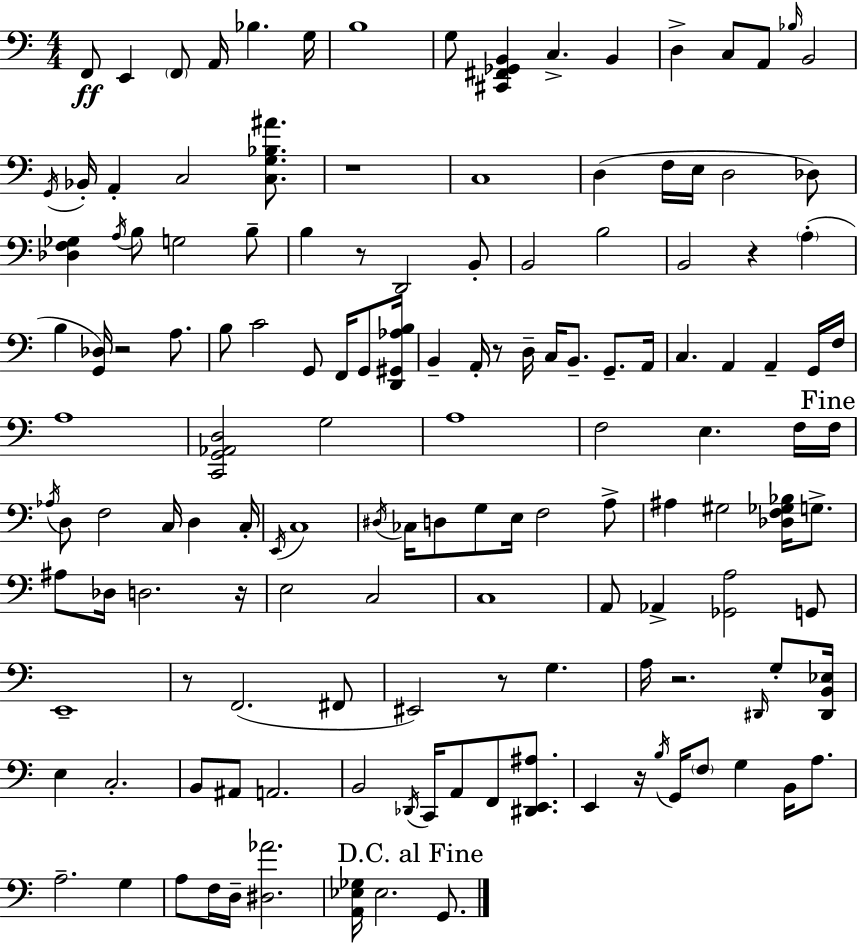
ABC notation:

X:1
T:
M:4/4
L:1/8
K:Am clef=bass
!ff!F,, E,,2 F,, A,,/2 _B,3 G,/2 | B,8 | G, [^C,,^F,,_G,,B,,]2 !accent!=C,3 B,,2 | !accent!D,2 C, A,, {_B,/2} =B,,4 |
{/G,,/2} ._B,,/2 .A,,2 C,4 [C,G,_B,^A]3/2 | z8 | C,8 | (D,2 F,/2 E,/2 D,4 _D,) |
[_D,F,_G,]2 {/A,/2} B, =G,4 !tenuto!B, | B,2 z D,,4 .B,, | B,,4 B,4 | B,,4 z2 (.A,2 |
B,2 [G,,_D,]/2) z4 A,3/2 | B, C4 G,, F,,/2 G,, [D,,^G,,_A,B,]/2 | !tenuto!B,,2 .A,,/2 z !tenuto!D,/2 C,/2 !tenuto!B,,3/2 !tenuto!G,,3/2 A,,/2 | C,3 A,,2 !tenuto!A,,2 G,,/2 F,/2 |
A,8 | [C,,G,,_A,,D,]4 G,4 | A,8 | F,4 E,3 F,/2 F,/2 "^Fine"|
{/_A,/2} D, F,4 C,/2 D,2 .C,/2 | {/E,,/2} C,8 | {/^D,/2} _C,/2 =D, G, E,/2 F,4 !accent!A, | ^A,2 ^G,4 [_D,F,_G,_B,]/2 !accent!=G,3/2 |
^A, _D,/2 =D,6 z/2 | E,4 C,4 | C,8 | A,, !accent!_A,,2 [_G,,=A,]4 =G,, |
!tenuto!E,,8 | z (F,,6 ^F,, | ^E,,4) z G,3 | A,/2 z6 {^D,,/2} .G, [^D,,B,,_E,]/2 |
E,2 .C,6 | B,, ^A,, =A,,6 | B,,4 {/_D,,/2} C,,/2 A,, F,, [^D,,E,,^A,]3/2 | E,,2 z/2 {/B,/2} G,,/2 F, G,2 B,,/2 A,3/2 |
!tenuto!A,6 G,2 | A, F,/2 !tenuto!D,/2 [^D,_A]6 | [A,,_E,_G,]/2 _E,6 =G,,3/2 "^D.C. al Fine"|]